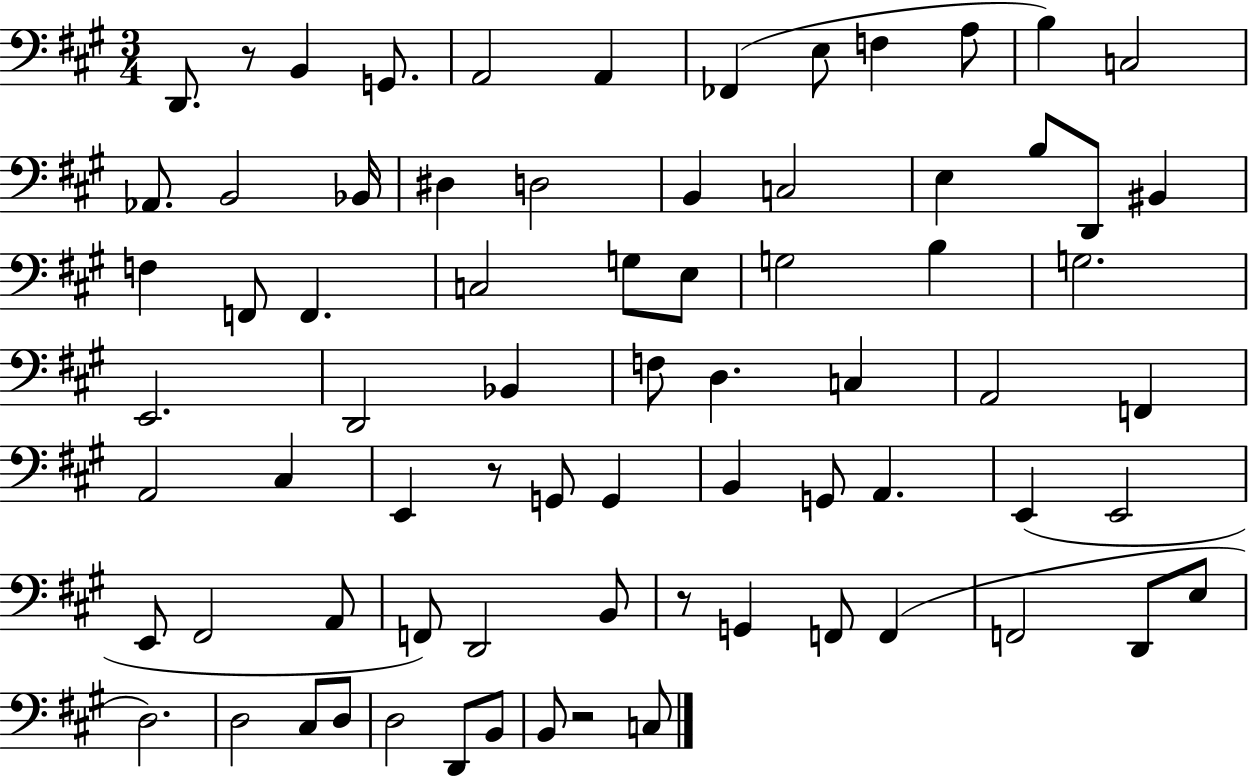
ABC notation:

X:1
T:
M:3/4
L:1/8
K:A clef=bass
D,,3/2 z B,,2 =G,,3/2 | A,,4 A,,2 | (_F,,2 E, =F,2 A, | B,2) =C,4 |
_A,,3/2 B,,4 _B,,/2 | ^D,2 =D,4 | B,,2 =C,4 | E,2 B, D,, ^B,,2 |
=F,2 =F,, =F,,3 | =C,4 =G, E, | =G,4 B,2 | =G,6 |
E,,6 | D,,4 _B,,2 | =F, D,3 =C,2 | A,,4 =F,,2 |
A,,4 C,2 | E,,2 z =G,, =G,,2 | B,,2 =G,, A,,3 | (E,,2 E,,4 |
E,, F,,4 A,, | =F,,) D,,4 B,, | z =G,,2 =F,, (=F,,2 | =F,,4 D,, E, |
D,6) | D,4 C, D, | D,4 D,, B,, | B,, z4 =C, |]